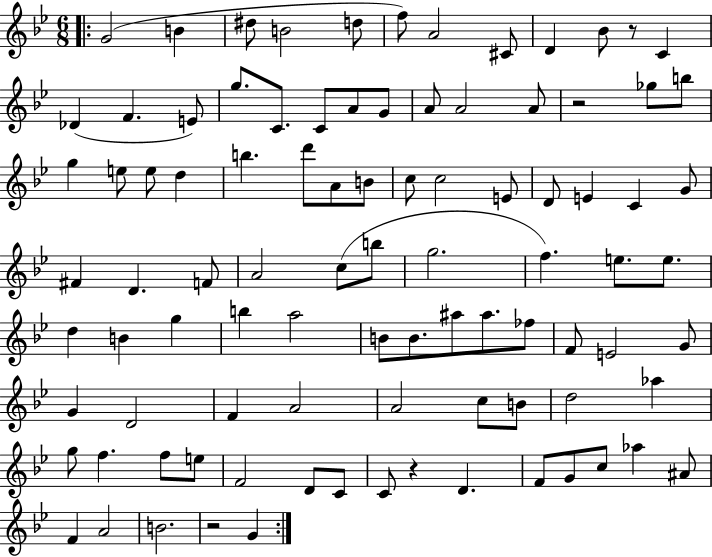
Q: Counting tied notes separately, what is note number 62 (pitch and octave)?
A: G4